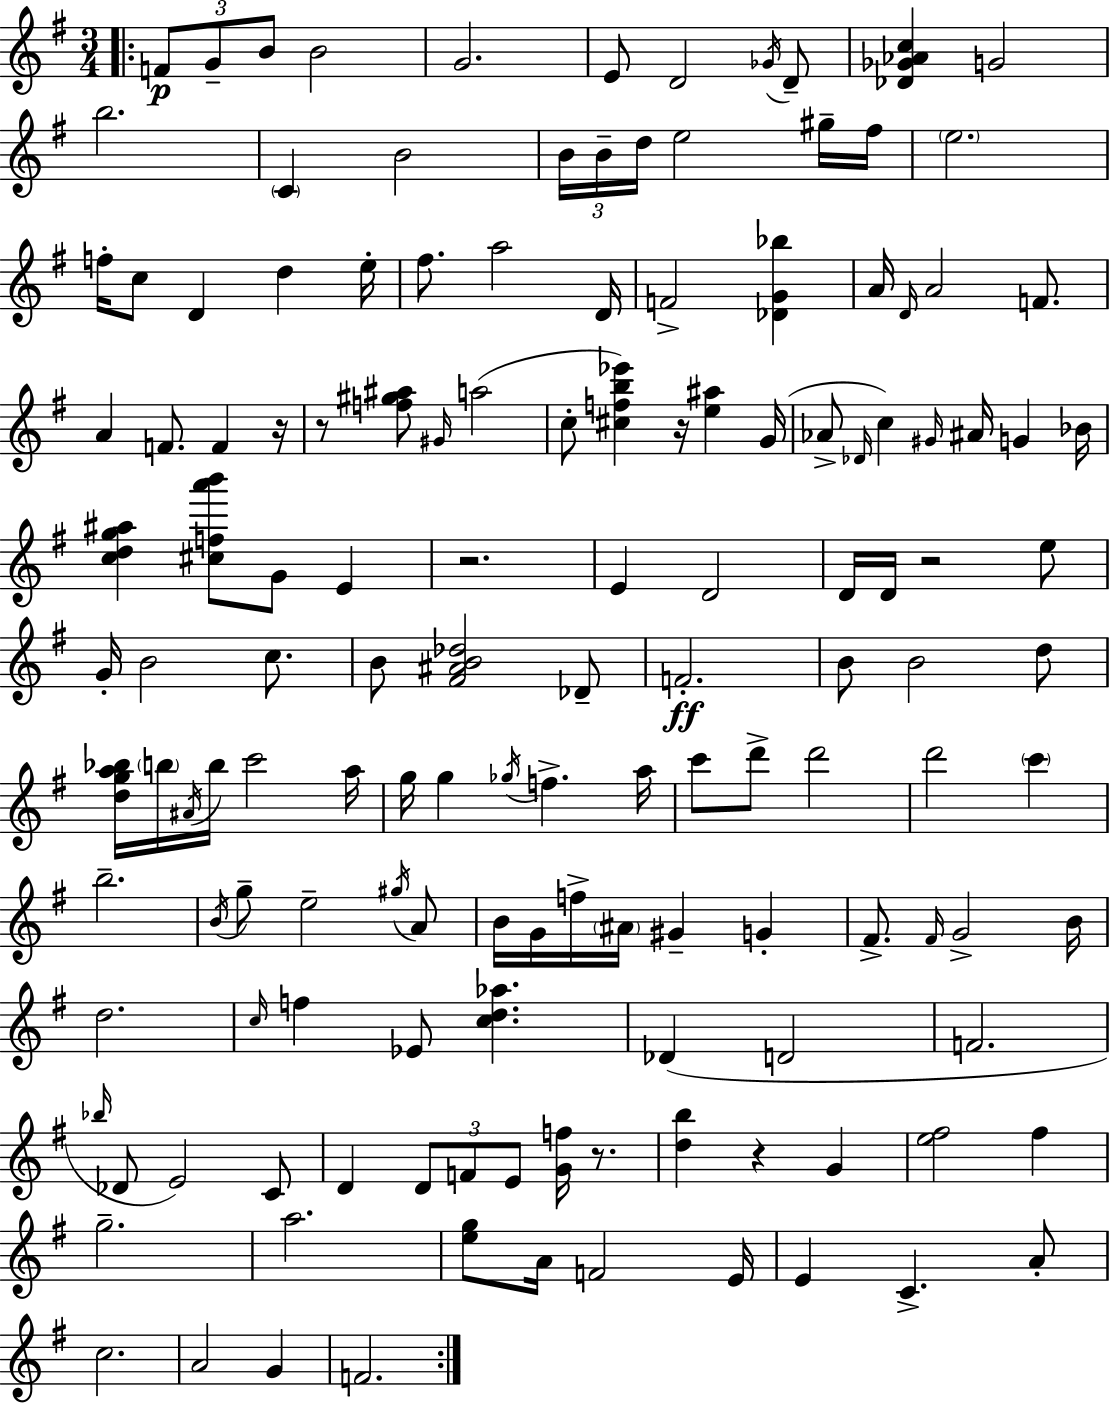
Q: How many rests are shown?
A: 7